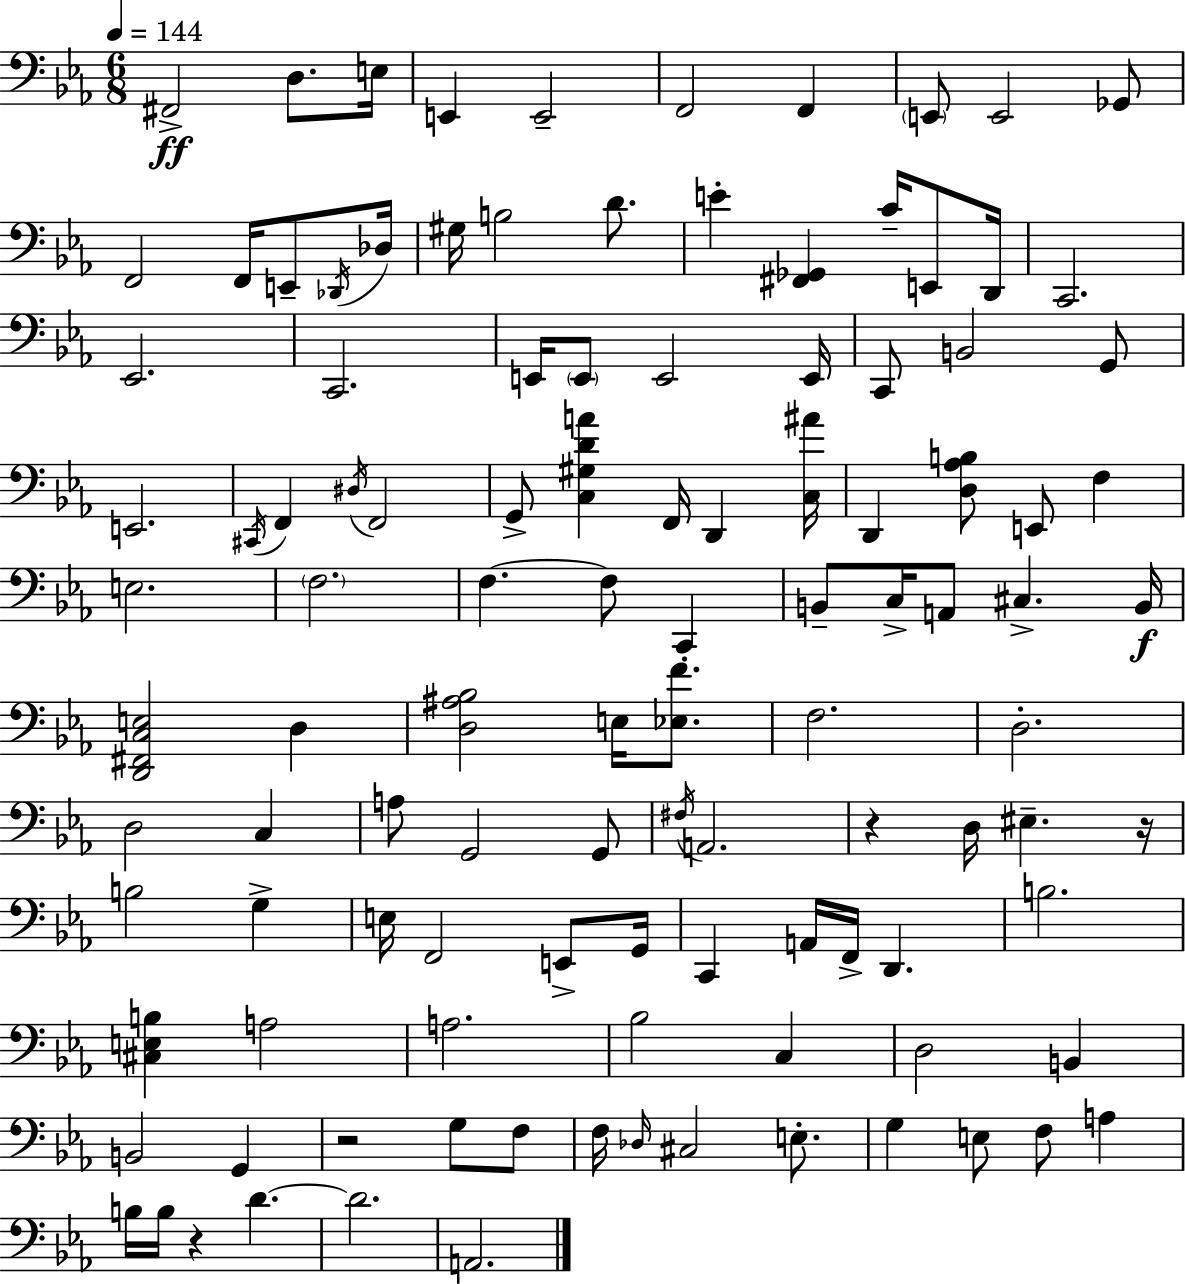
X:1
T:
M:6/8
L:1/8
Q:1/4=144
K:Cm clef=bass
!ff!!accent!^F,,4 D,3/2 =E,/2 | =E,,2 !tenuto!=E,,4 | F,,4 F,,2 | =E,, =E,,4 _G,, |
F,,4 F,,/2 !tenuto!=E,, {/_D,,/2} _D,/2 | ^G,/2 =B,4 D3/2 | .=E2 [^F,,_G,,]2 !tenuto!C/2 =E,, D,,/2 | C,,6 |
E,,6 | C,,6 | =E,,/2 =E,, =E,,4 =E,,/2 | C,, =B,,4 G,, |
=E,,6 | {/^C,,/2} F,,2 {/^D,/2} F,,4 | !accent!G,, [C,^G,D=A]2 F,,/2 D,,2 [C,^A]/2 | D,,2 [D,A,=B,] =E,, F,2 |
=E,6 | F,6 | F,3- F, .C,,2 | !tenuto!=B,, !accent!C,/2 =A,, !accent!^C,3 !f!=B,,/2 |
[D,,^F,,C,=E,]4 D,2 | [D,^A,B,]4 =E,/2 [_E,F]3/2 | F,6 | .D,6 |
D,4 C,2 | =A, G,,4 G,, | {/^F,/2} =A,,6 | z2 D,/2 !tenuto!^E,3 z/2 |
=B,4 !accent!G,2 | =E,/2 F,,4 !accent!=E,, G,,/2 | C,,2 =A,,/2 !accent!F,,/2 D,,3 | =B,6 |
[^C,=E,=B,]2 =A,4 | =A,6 | B,4 C,2 | D,4 =B,,2 |
=B,,4 G,,2 | z4 G, F, | F,/2 {_D,/2} ^C,4 .=E,3/2 | G,2 =E, F, =A,2 |
=B,/2 =B,/2 z2 D3- | D6 | =A,,6 |]